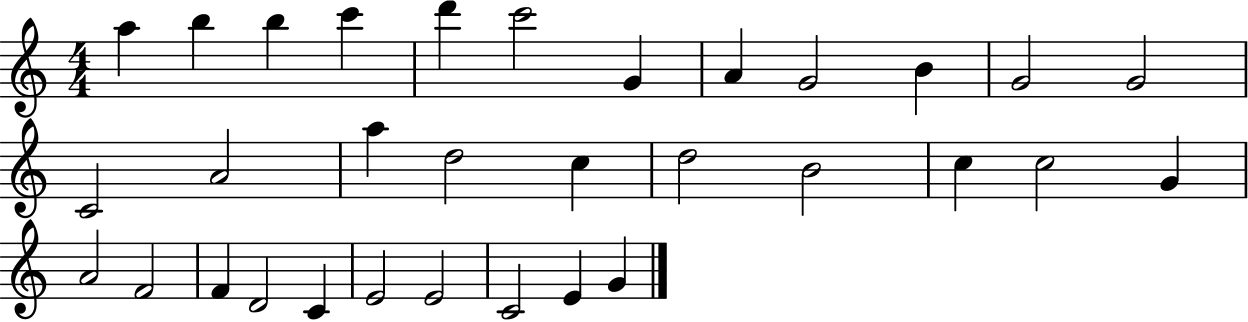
A5/q B5/q B5/q C6/q D6/q C6/h G4/q A4/q G4/h B4/q G4/h G4/h C4/h A4/h A5/q D5/h C5/q D5/h B4/h C5/q C5/h G4/q A4/h F4/h F4/q D4/h C4/q E4/h E4/h C4/h E4/q G4/q